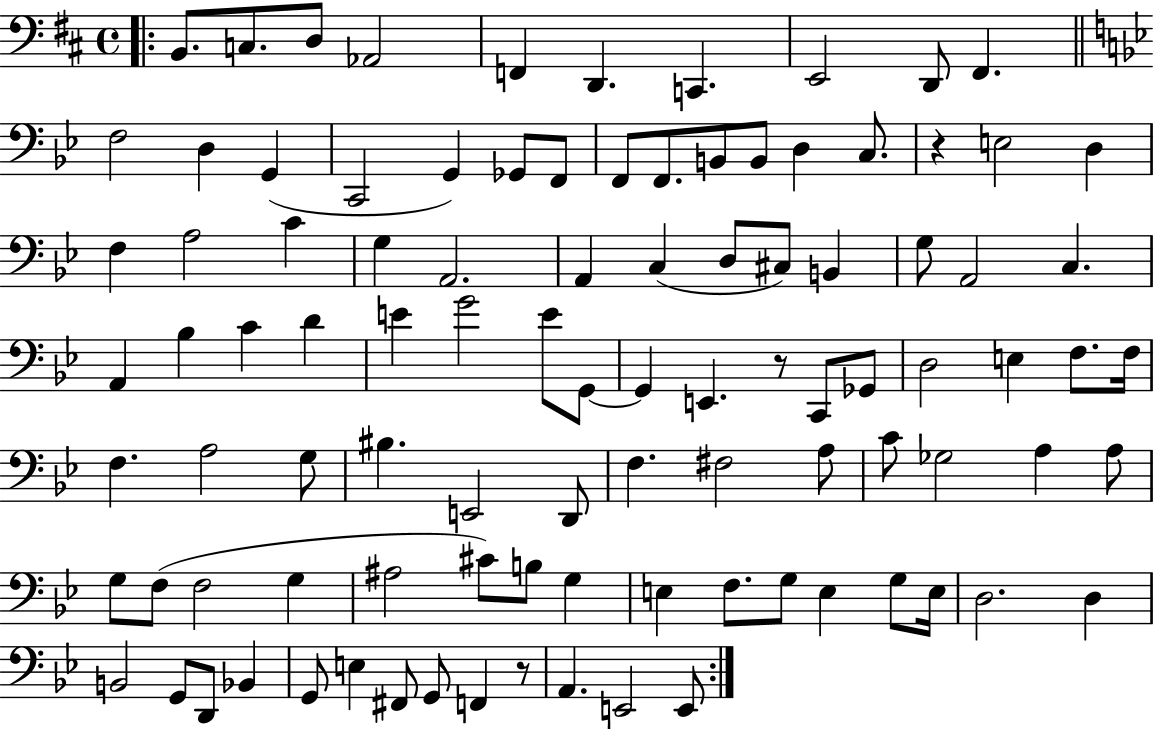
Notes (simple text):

B2/e. C3/e. D3/e Ab2/h F2/q D2/q. C2/q. E2/h D2/e F#2/q. F3/h D3/q G2/q C2/h G2/q Gb2/e F2/e F2/e F2/e. B2/e B2/e D3/q C3/e. R/q E3/h D3/q F3/q A3/h C4/q G3/q A2/h. A2/q C3/q D3/e C#3/e B2/q G3/e A2/h C3/q. A2/q Bb3/q C4/q D4/q E4/q G4/h E4/e G2/e G2/q E2/q. R/e C2/e Gb2/e D3/h E3/q F3/e. F3/s F3/q. A3/h G3/e B#3/q. E2/h D2/e F3/q. F#3/h A3/e C4/e Gb3/h A3/q A3/e G3/e F3/e F3/h G3/q A#3/h C#4/e B3/e G3/q E3/q F3/e. G3/e E3/q G3/e E3/s D3/h. D3/q B2/h G2/e D2/e Bb2/q G2/e E3/q F#2/e G2/e F2/q R/e A2/q. E2/h E2/e